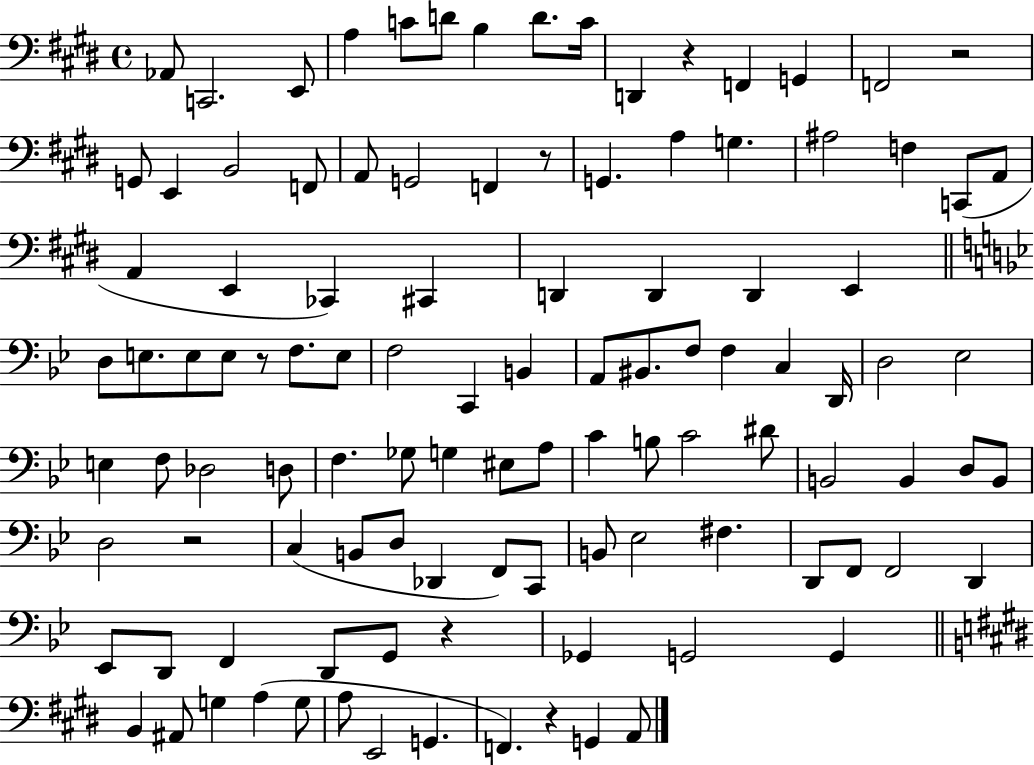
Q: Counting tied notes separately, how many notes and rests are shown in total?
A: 109